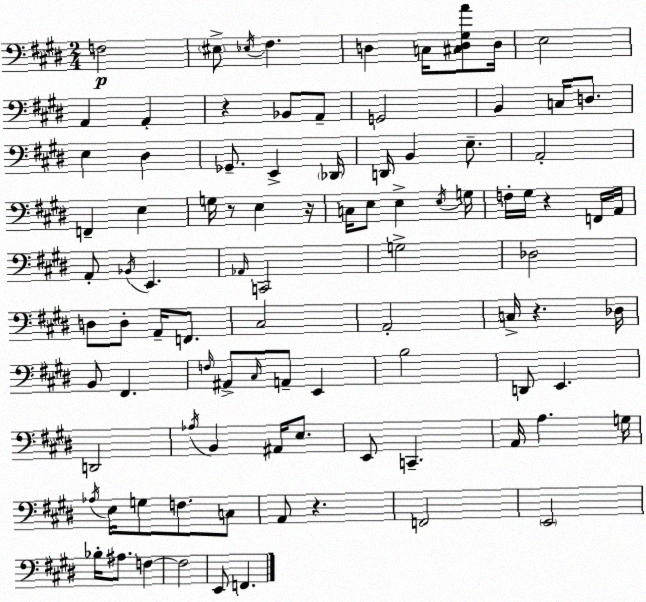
X:1
T:
M:2/4
L:1/8
K:E clef=bass
!p!=F,4 | !accent!^E, {/_E,/2} F,3 | =D,2 =C,/2 [^C,=D,G,A] =D,/2 | E,4 |
A,,2 .A,,2 | z2 _B,, !tenuto!A,, | =G,,4 | B,,2 =C,/2 =D,3/2 |
E,2 D,2 | !tenuto!_G,,3/2 !accent!E,,2 _D,,/2 | =D,,/2 B,,2 !tenuto!E,3/2 | .A,,4 |
!tenuto!=F,,2 E,2 | =G,/2 z E,2 z/2 | =C,/2 E, !accent!E,2 {/E,/2} =G,/2 | .=F,/2 G,/2 z2 =F,,/2 A,,/2 |
.A,, {/_B,,/2} E,,3 | {_A,,/2} =C,,4 | !accent!=G,4 | _D,4 |
=D, .=D, !tenuto!A,,/2 =F,,3/2 | C,4 | .A,,4 | !accent!=C,/2 z3 _D,/2 |
B,, F,,3 | {=F,/2} !accent!^A,, {C,/2} !tenuto!=A,, E,,2 | B,4 | =D,, E,,3 |
=D,,4 | {/_A,/2} B,,2 ^A,,/2 E,3/2 | E,, !tenuto!=C,,3 | A,,/2 A,3 =G,/2 |
{/_A,/2} E,/2 =G, =F,3/2 =C, | A,, z3 | =F,,4 | E,,4 |
._B,/2 ^A,3/2 =F,2- | =F,4 | E,, =F,,3 |]